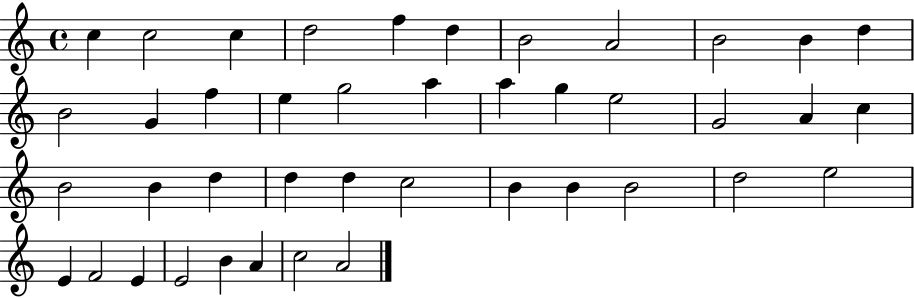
C5/q C5/h C5/q D5/h F5/q D5/q B4/h A4/h B4/h B4/q D5/q B4/h G4/q F5/q E5/q G5/h A5/q A5/q G5/q E5/h G4/h A4/q C5/q B4/h B4/q D5/q D5/q D5/q C5/h B4/q B4/q B4/h D5/h E5/h E4/q F4/h E4/q E4/h B4/q A4/q C5/h A4/h